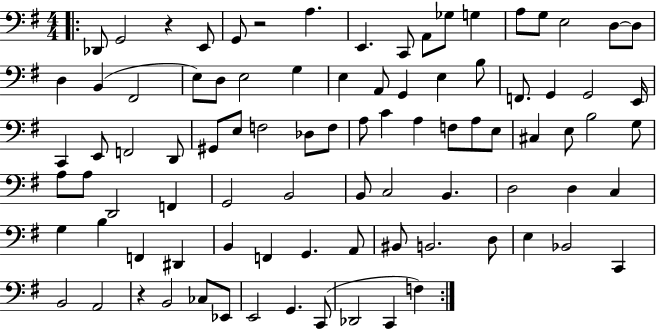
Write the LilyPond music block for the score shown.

{
  \clef bass
  \numericTimeSignature
  \time 4/4
  \key g \major
  \repeat volta 2 { \bar ".|:" des,8 g,2 r4 e,8 | g,8 r2 a4. | e,4. c,8 a,8 ges8 g4 | a8 g8 e2 d8~ d8 | \break d4 b,4( fis,2 | e8) d8 e2 g4 | e4 a,8 g,4 e4 b8 | f,8. g,4 g,2 e,16 | \break c,4 e,8 f,2 d,8 | gis,8 e8 f2 des8 f8 | a8 c'4 a4 f8 a8 e8 | cis4 e8 b2 g8 | \break a8 a8 d,2 f,4 | g,2 b,2 | b,8 c2 b,4. | d2 d4 c4 | \break g4 b4 f,4 dis,4 | b,4 f,4 g,4. a,8 | bis,8 b,2. d8 | e4 bes,2 c,4 | \break b,2 a,2 | r4 b,2 ces8 ees,8 | e,2 g,4. c,8( | des,2 c,4 f4) | \break }
}